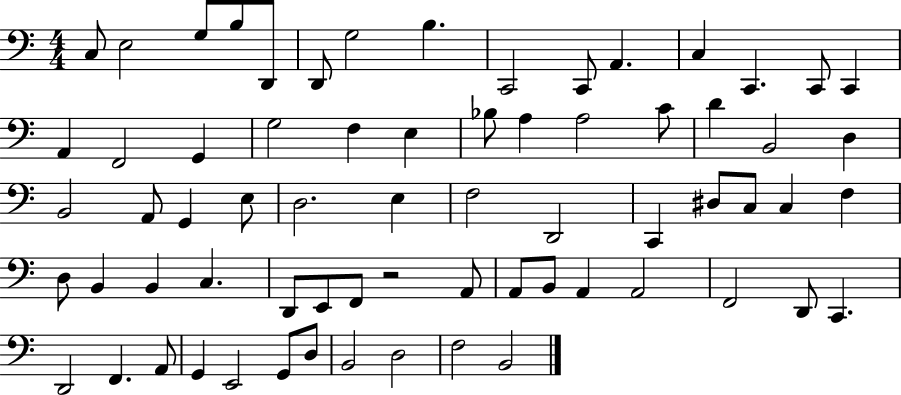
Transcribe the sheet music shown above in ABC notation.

X:1
T:
M:4/4
L:1/8
K:C clef=bass
C, E,4 G, B, D,, | D,, G,4 B,3 | C,,4 C,, A,,3 | C,2 C,,3 C,, C,,2 |
A,,2 F,,4 G,,2 | G,4 F,2 E,2 | _B, A,2 A,4 C | D2 B,,4 D,2 |
B,,4 A,, G,,2 E, | D,6 E,2 | F,4 D,,4 | C,,2 ^D, C, C,2 F,2 |
D, B,,2 B,,2 C,3 | D,, E,, F,, z4 A,, | A,, B,, A,,2 A,,4 | F,,4 D,, C,,3 |
D,,4 F,,3 A,, | G,,2 E,,4 G,, D, | B,,4 D,4 | F,4 B,,4 |]